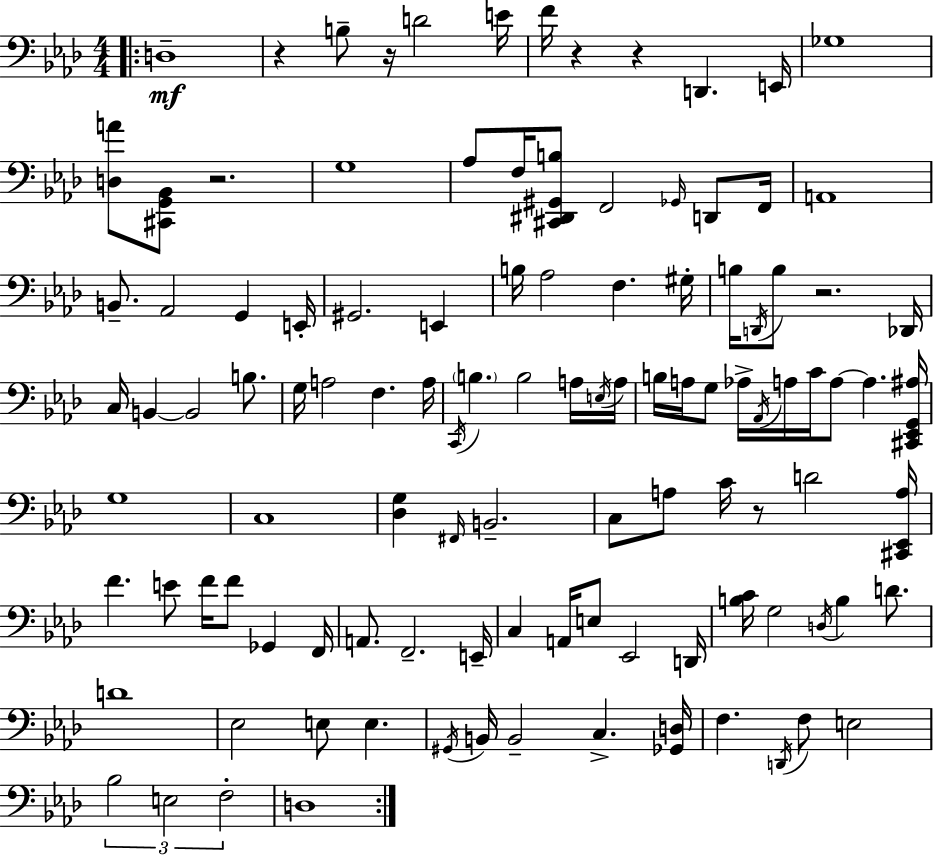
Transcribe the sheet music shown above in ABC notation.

X:1
T:
M:4/4
L:1/8
K:Ab clef=bass
|: !mf!!tenuto!=D,8 | z2 !tenuto!=B, z/2 =D4 =E/2 | F/2 z2 z2 =D,,3 =E,,/2 | _G,8 |
[=D,=A] [^C,,G,,B,,] z6 | G,8 | A, F,/2 [^C,,^D,,^G,,=B,] F,,4 {_G,,/2} =D,, F,,/2 | =A,,8 |
!tenuto!=B,,3/2 A,,4 G,,2 .=E,,/2 | ^G,,6 =E,,2 | =B,/2 A,4 F,3 .^G,/2 | =B,/2 {/=D,,/2} =B, z6 _D,,/2 |
C,/2 =B,,2- =B,,4 =B,3/2 | G,/2 =A,4 F,3 =A,/2 | {/C,,/2} =B,3 =B,4 =A,/2 {/=E,/2} =A,/2 | =B,/2 =A,/2 G, !accent!_A,/2 {/_A,,/2} =A,/2 C/2 =A,- =A,3 [^C,,E,,G,,^A,]/2 |
G,8 | C,8 | [D,G,]2 {^F,,/2} !tenuto!=B,,6 | C, =A, C/2 z =D4 [^C,,E,,=A,]/2 |
F3 =E F/2 F _G,,2 F,,/2 | =A,,3/2 !tenuto!F,,6 !tenuto!=E,,/2 | C,2 =A,,/2 =E, _E,,4 =D,,/2 | [=B,C]/2 G,4 {/=D,/2} =B,2 =D3/2 |
=D8 | E,4 =E, =E,3 | {/^G,,/2} =B,,/2 !tenuto!=B,,4 !accent!C,3 [_G,,=D,]/2 | F,3 {/=D,,/2} F, =E,4 |
(3B,4 =E,4 .F,4 | =D,8 :|